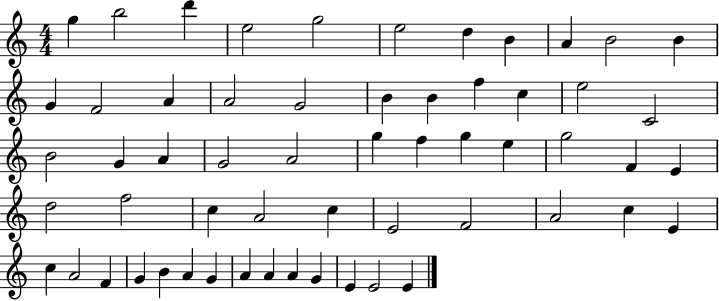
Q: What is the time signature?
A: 4/4